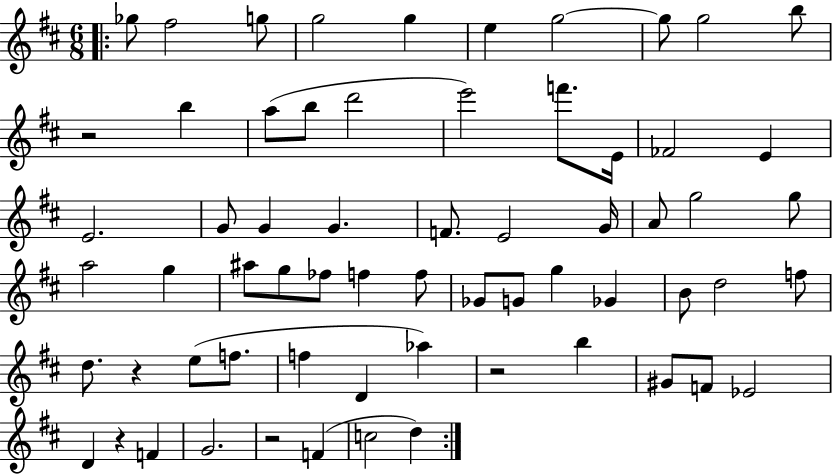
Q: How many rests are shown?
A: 5